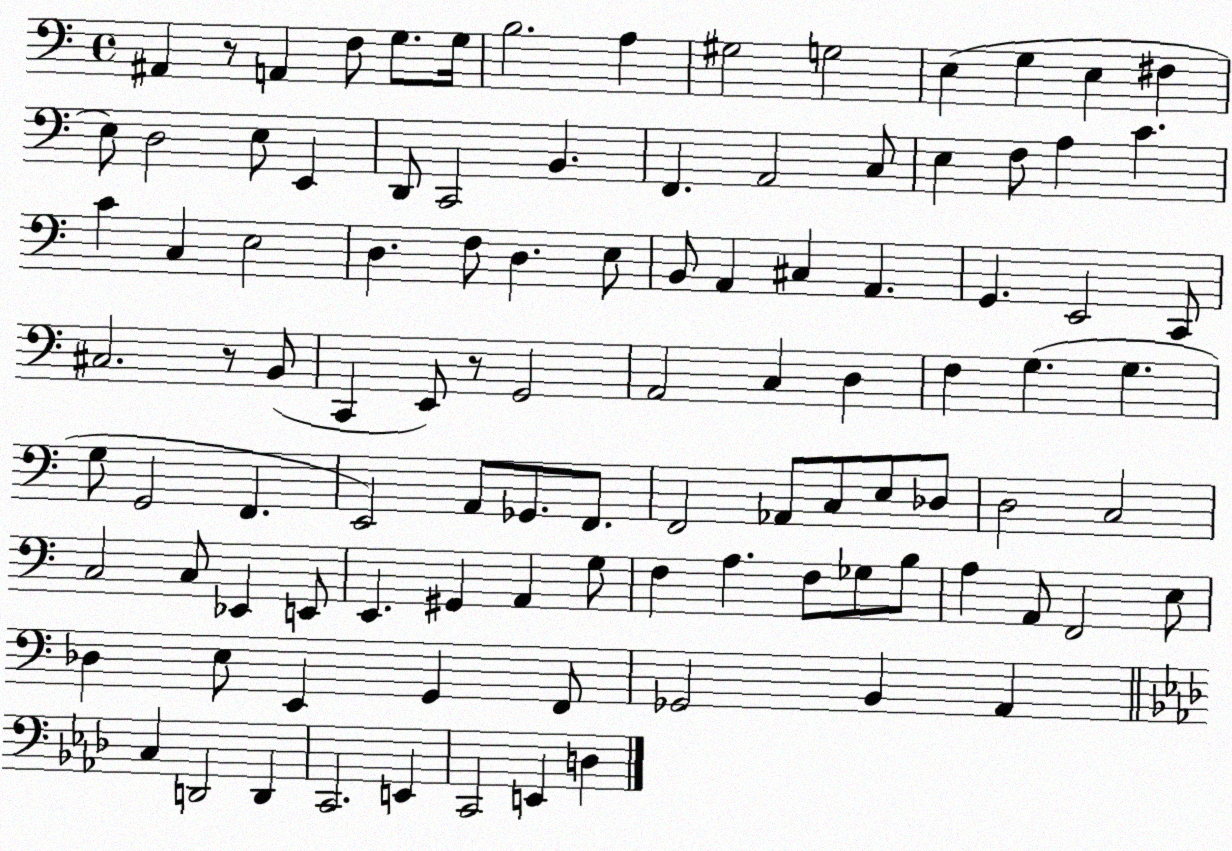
X:1
T:
M:C
L:1/8
K:C clef=bass
^A,,2 z =A,,2 F, G,3/2 G,/2 | B,6 A,2 | ^G,4 =G,4 | (E,2 G,2 E,2 ^F,2 |
E,) D,4 E, E,,2 | D,, C,,4 B,,3 | F,,3 A,,4 C, | E,2 F, A,2 C3 |
C2 C,2 E,4 | D,3 F, D,3 E, | B,, A,,2 ^C,2 A,,3 | G,,3 E,,4 C,, |
^C,6 z (B,, | C,,2 E,,) z G,,4 | A,,4 C,2 D,2 | F,2 (G,3 G,3 |
G, G,,4 F,,3 | E,,4) A,, _G,,3/2 F,,3/2 | F,,4 _A,, C, E, _D, | D,4 C,4 |
C,4 C, _E,,2 =E,, | E,,3 ^G,,2 A,,2 =G, | F,2 A,3 F, _G, B, | A,2 A,, F,,4 E, |
_D,2 E, E,,2 G,,2 F,, | _G,,4 B,,2 A,,2 ||
K:Ab clef=bass
C,2 =D,,4 =D,,2 | C,,6 =E,,2 | C,,4 =E,,2 =D,2 |]